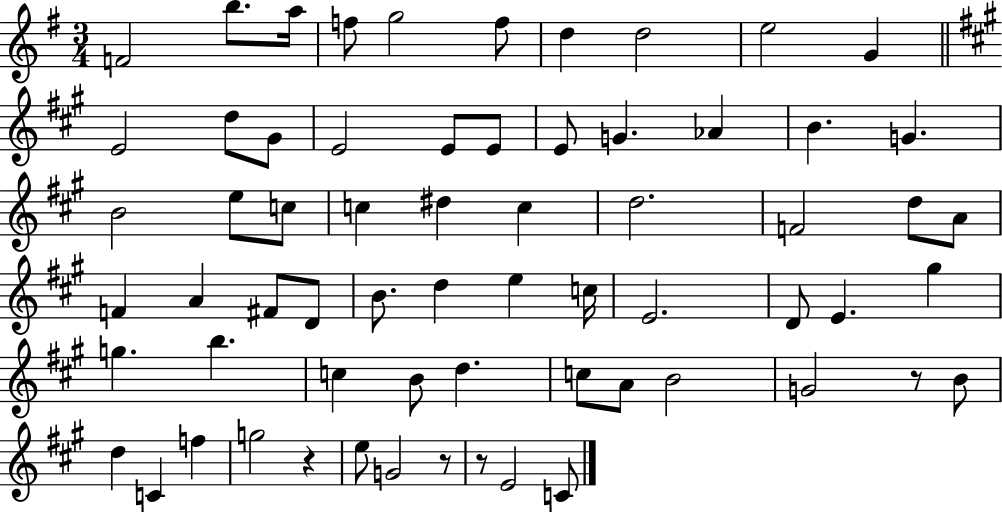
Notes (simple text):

F4/h B5/e. A5/s F5/e G5/h F5/e D5/q D5/h E5/h G4/q E4/h D5/e G#4/e E4/h E4/e E4/e E4/e G4/q. Ab4/q B4/q. G4/q. B4/h E5/e C5/e C5/q D#5/q C5/q D5/h. F4/h D5/e A4/e F4/q A4/q F#4/e D4/e B4/e. D5/q E5/q C5/s E4/h. D4/e E4/q. G#5/q G5/q. B5/q. C5/q B4/e D5/q. C5/e A4/e B4/h G4/h R/e B4/e D5/q C4/q F5/q G5/h R/q E5/e G4/h R/e R/e E4/h C4/e